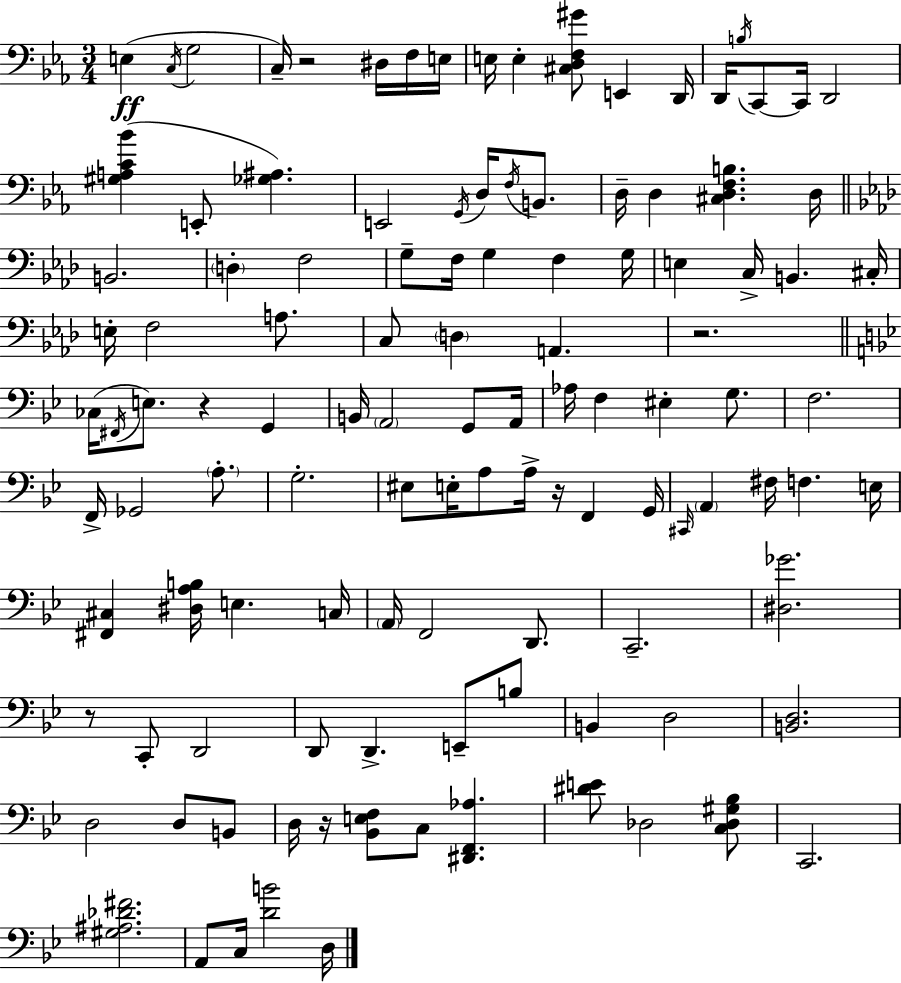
{
  \clef bass
  \numericTimeSignature
  \time 3/4
  \key ees \major
  e4(\ff \acciaccatura { c16 } g2 | c16--) r2 dis16 f16 e16 | e16 e4-. <cis d f gis'>8 e,4 d,16 | d,16 \acciaccatura { b16 } c,8~ c,16 d,2 | \break <gis a c' bes'>4( e,8-. <ges ais>4.) | e,2 \acciaccatura { g,16 } d16 \acciaccatura { f16 } b,8. | d16-- d4 <cis d f b>4. d16 | \bar "||" \break \key f \minor b,2. | \parenthesize d4-. f2 | g8-- f16 g4 f4 g16 | e4 c16-> b,4. cis16-. | \break e16-. f2 a8. | c8 \parenthesize d4 a,4. | r2. | \bar "||" \break \key g \minor ces16( \acciaccatura { fis,16 } e8.) r4 g,4 | b,16 \parenthesize a,2 g,8 a,16 | aes16 f4 eis4-. g8. | f2. | \break f,16-> ges,2 \parenthesize a8.-. | g2.-. | eis8 e16-. a8 a16-> r16 f,4 g,16 | \grace { cis,16 } \parenthesize a,4 fis16 f4. e16 | \break <fis, cis>4 <dis a b>16 e4. c16 | \parenthesize a,16 f,2 d,8. | c,2.-- | <dis ges'>2. | \break r8 c,8-. d,2 | d,8 d,4.-> e,8-- b8 | b,4 d2 | <b, d>2. | \break d2 d8 b,8 | d16 r16 <bes, e f>8 c8 <dis, f, aes>4. | <dis' e'>8 des2 <c des gis bes>8 | c,2. | \break <gis ais des' fis'>2. | a,8 c16 <d' b'>2 d16 | \bar "|."
}